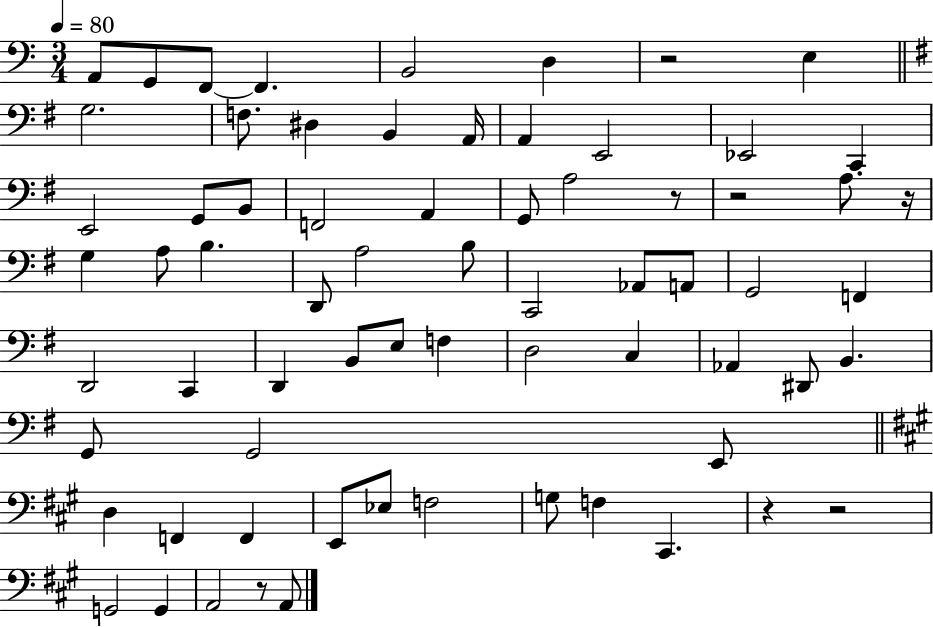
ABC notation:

X:1
T:
M:3/4
L:1/8
Q:1/4=80
K:C clef=bass
A,, G,, F,,- F,,3 | B,,4 D,2 | z4 E,2 ||
K:G clef=bass
G,6 | =F,3/2 ^D,2 B,,2 A,,/2 | A,,2 E,,4 | _E,,4 C,,2 |
E,,4 G,, B,, | =F,,4 A,,2 | G,, A,4 z | z4 A,3/2 z/2 |
G,2 A, B,3 | D,, A,4 B, | C,,4 _A,, =A,, | G,,4 =F,,2 |
D,,4 C,,2 | D,,2 B,, E, =F,2 | D,4 C,2 | _A,,2 ^D,, B,,3 |
G,, G,,4 E,, ||
K:A clef=bass
D,2 =F,,2 =F,,2 | E,, _E, =F,4 | =G, =F,2 C,,3 | z2 z4 |
=G,,4 =G,,2 | A,,4 z A,, |]